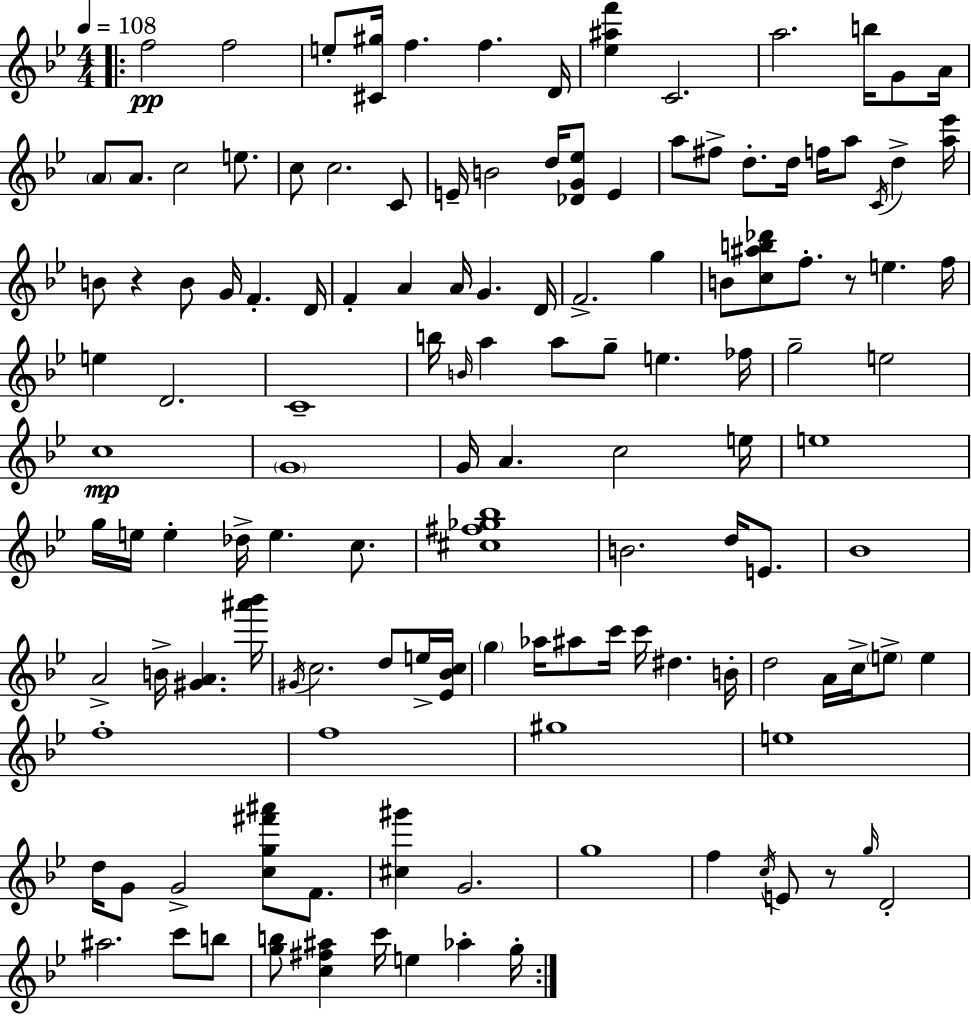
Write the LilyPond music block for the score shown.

{
  \clef treble
  \numericTimeSignature
  \time 4/4
  \key bes \major
  \tempo 4 = 108
  \repeat volta 2 { \bar ".|:" f''2\pp f''2 | e''8-. <cis' gis''>16 f''4. f''4. d'16 | <ees'' ais'' f'''>4 c'2. | a''2. b''16 g'8 a'16 | \break \parenthesize a'8 a'8. c''2 e''8. | c''8 c''2. c'8 | e'16-- b'2 d''16 <des' g' ees''>8 e'4 | a''8 fis''8-> d''8.-. d''16 f''16 a''8 \acciaccatura { c'16 } d''4-> <a'' ees'''>16 | \break b'8 r4 b'8 g'16 f'4.-. d'16 | f'4-. a'4 a'16 g'4. d'16 | f'2.-> g''4 | b'8 <c'' ais'' b'' des'''>8 f''8.-. r8 e''4. f''16 | \break e''4 d'2. | c'1-- | b''16 \grace { b'16 } a''4 a''8 g''8-- e''4. fes''16 | g''2-- e''2 | \break c''1\mp | \parenthesize g'1 | g'16 a'4. c''2 e''16 | e''1 | \break g''16 e''16 e''4-. des''16-> e''4. c''8. | <cis'' fis'' ges'' bes''>1 | b'2. d''16 e'8. | bes'1 | \break a'2-> b'16-> <gis' a'>4. <ais''' bes'''>16 | \acciaccatura { gis'16 } c''2. d''8 e''16-> <ees' bes' c''>16 | \parenthesize g''4 aes''16 ais''8 c'''16 c'''16 dis''4. b'16-. | d''2 a'16 c''16-> \parenthesize e''8-> e''4 | \break f''1-. | f''1 | gis''1 | e''1 | \break d''16 g'8 g'2-> <c'' g'' fis''' ais'''>8 f'8. | <cis'' gis'''>4 g'2. | g''1 | f''4 \acciaccatura { c''16 } e'8 r8 \grace { g''16 } d'2-. | \break ais''2. c'''8 b''8 | <g'' b''>8 <c'' fis'' ais''>4 c'''16 e''4 aes''4-. g''16-. | }
}